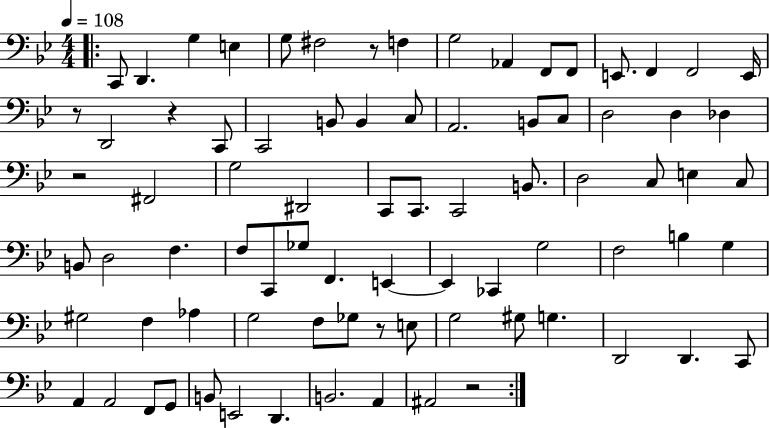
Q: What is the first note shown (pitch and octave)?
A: C2